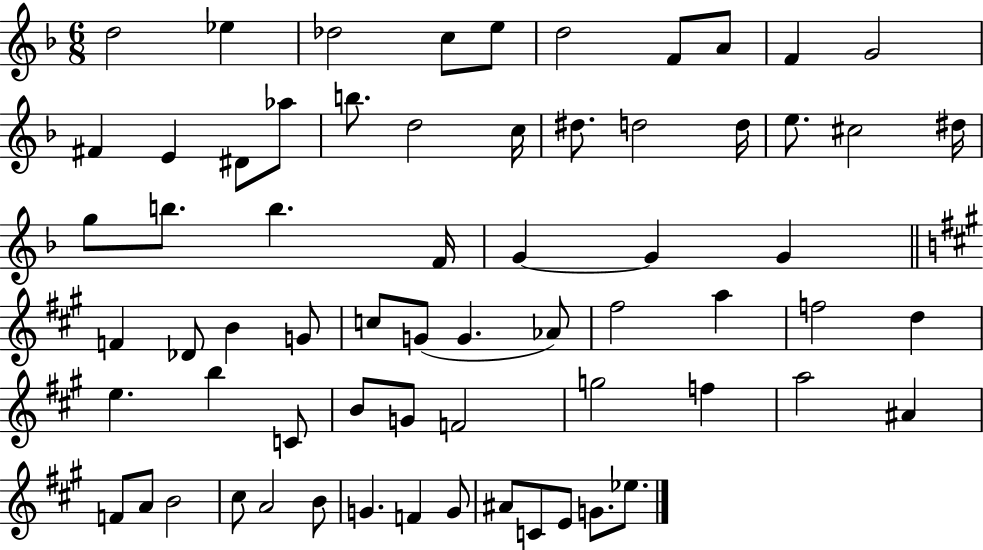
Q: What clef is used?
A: treble